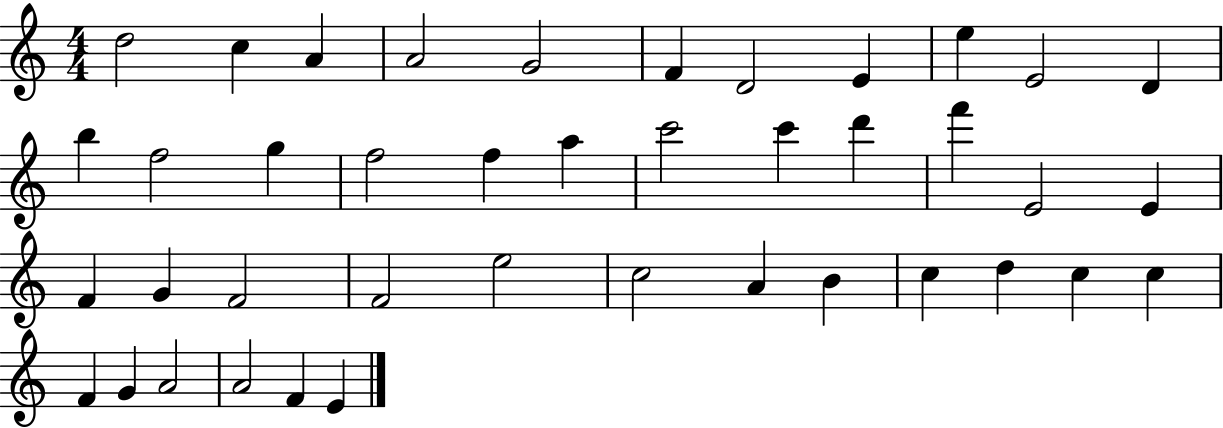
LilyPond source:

{
  \clef treble
  \numericTimeSignature
  \time 4/4
  \key c \major
  d''2 c''4 a'4 | a'2 g'2 | f'4 d'2 e'4 | e''4 e'2 d'4 | \break b''4 f''2 g''4 | f''2 f''4 a''4 | c'''2 c'''4 d'''4 | f'''4 e'2 e'4 | \break f'4 g'4 f'2 | f'2 e''2 | c''2 a'4 b'4 | c''4 d''4 c''4 c''4 | \break f'4 g'4 a'2 | a'2 f'4 e'4 | \bar "|."
}